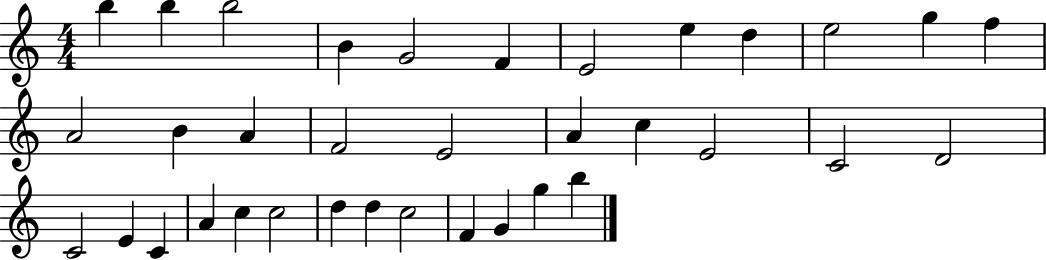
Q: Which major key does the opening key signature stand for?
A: C major